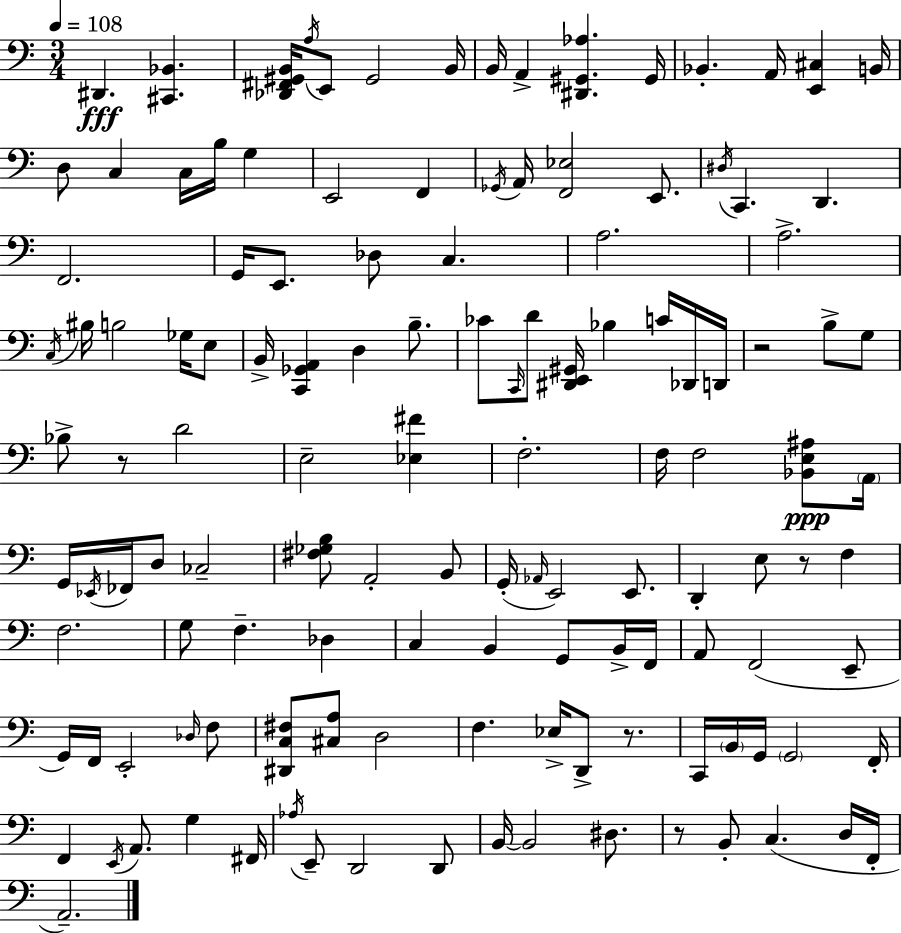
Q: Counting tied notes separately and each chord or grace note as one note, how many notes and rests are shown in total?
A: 129